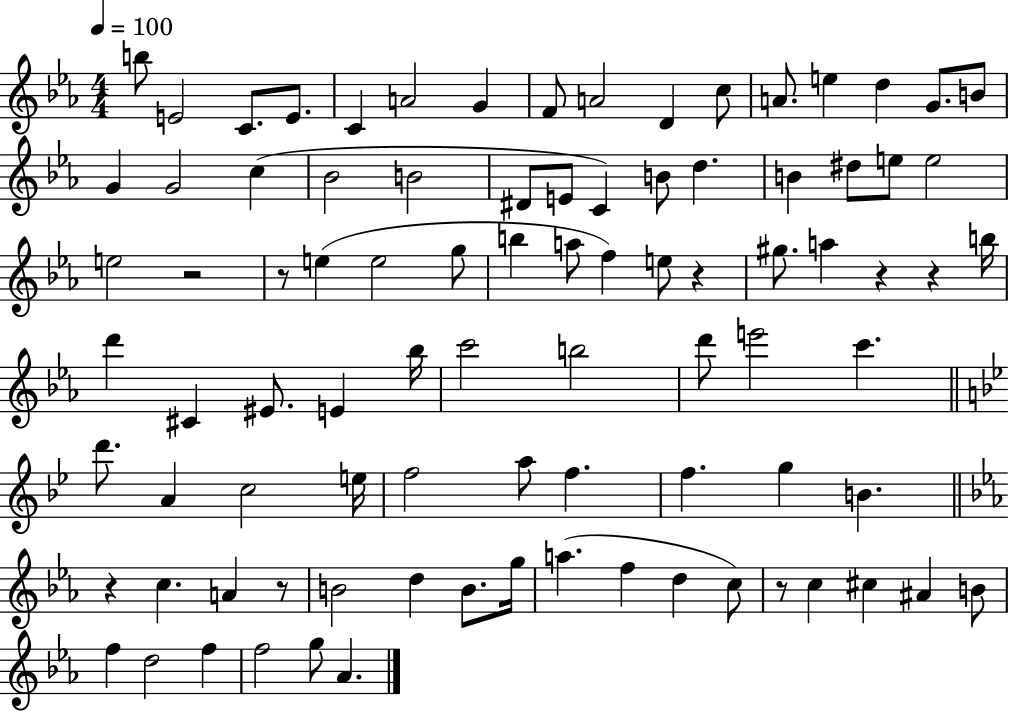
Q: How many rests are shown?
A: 8